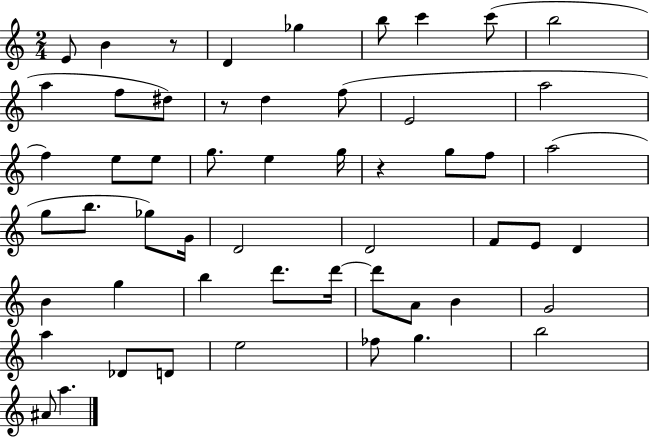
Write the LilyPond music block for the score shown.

{
  \clef treble
  \numericTimeSignature
  \time 2/4
  \key c \major
  e'8 b'4 r8 | d'4 ges''4 | b''8 c'''4 c'''8( | b''2 | \break a''4 f''8 dis''8) | r8 d''4 f''8( | e'2 | a''2 | \break f''4) e''8 e''8 | g''8. e''4 g''16 | r4 g''8 f''8 | a''2( | \break g''8 b''8. ges''8) g'16 | d'2 | d'2 | f'8 e'8 d'4 | \break b'4 g''4 | b''4 d'''8. d'''16~ | d'''8 a'8 b'4 | g'2 | \break a''4 des'8 d'8 | e''2 | fes''8 g''4. | b''2 | \break ais'8 a''4. | \bar "|."
}